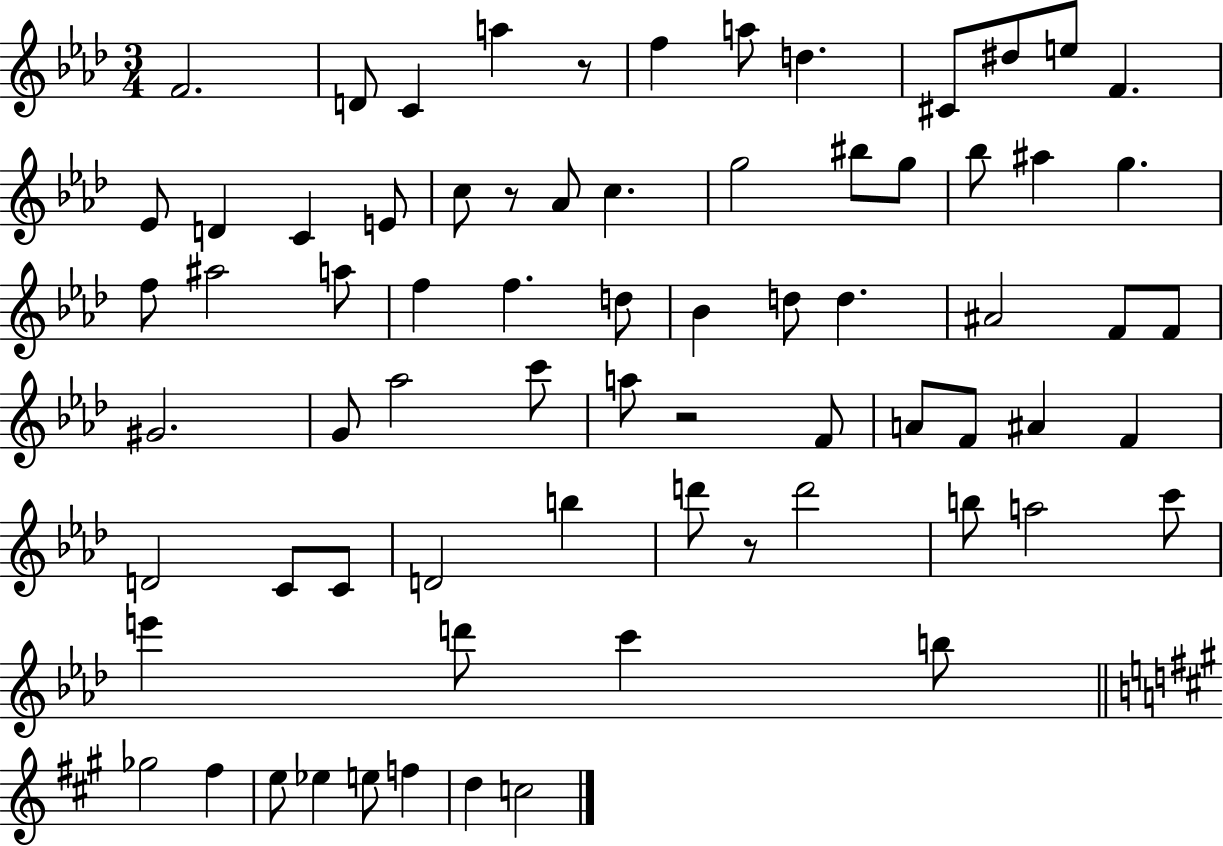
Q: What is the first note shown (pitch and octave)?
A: F4